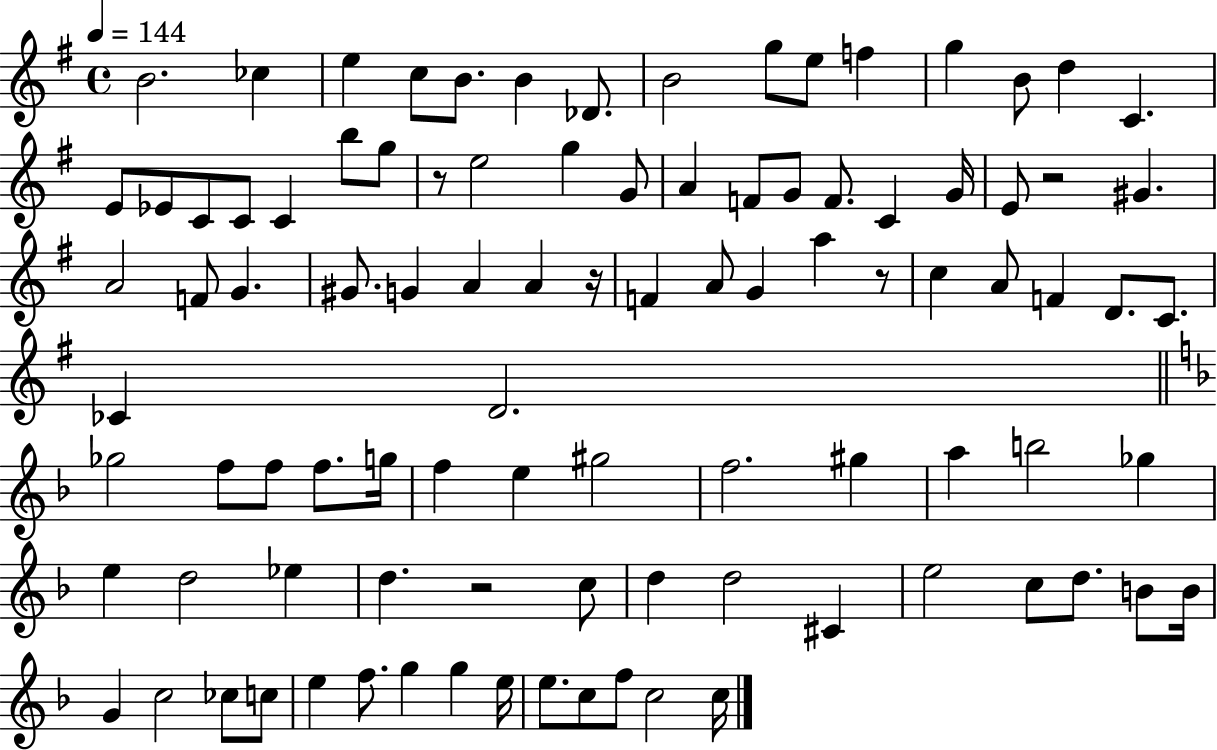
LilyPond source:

{
  \clef treble
  \time 4/4
  \defaultTimeSignature
  \key g \major
  \tempo 4 = 144
  b'2. ces''4 | e''4 c''8 b'8. b'4 des'8. | b'2 g''8 e''8 f''4 | g''4 b'8 d''4 c'4. | \break e'8 ees'8 c'8 c'8 c'4 b''8 g''8 | r8 e''2 g''4 g'8 | a'4 f'8 g'8 f'8. c'4 g'16 | e'8 r2 gis'4. | \break a'2 f'8 g'4. | gis'8. g'4 a'4 a'4 r16 | f'4 a'8 g'4 a''4 r8 | c''4 a'8 f'4 d'8. c'8. | \break ces'4 d'2. | \bar "||" \break \key f \major ges''2 f''8 f''8 f''8. g''16 | f''4 e''4 gis''2 | f''2. gis''4 | a''4 b''2 ges''4 | \break e''4 d''2 ees''4 | d''4. r2 c''8 | d''4 d''2 cis'4 | e''2 c''8 d''8. b'8 b'16 | \break g'4 c''2 ces''8 c''8 | e''4 f''8. g''4 g''4 e''16 | e''8. c''8 f''8 c''2 c''16 | \bar "|."
}